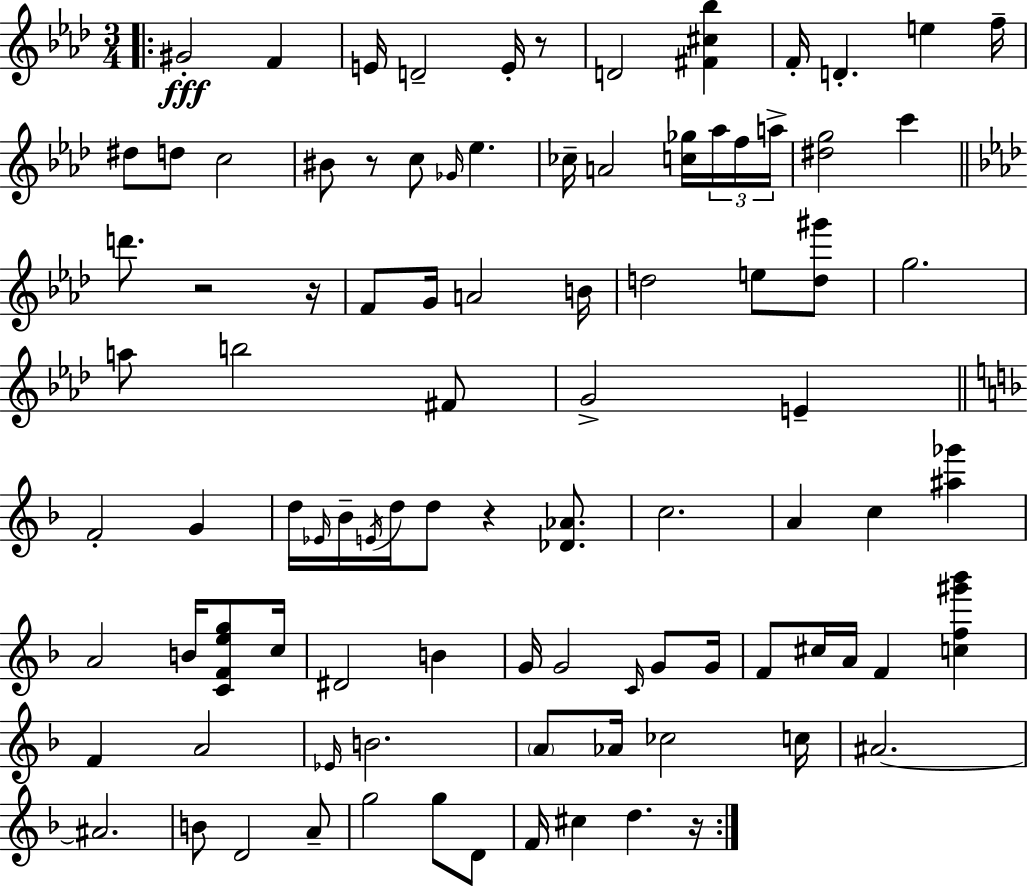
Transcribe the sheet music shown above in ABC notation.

X:1
T:
M:3/4
L:1/8
K:Ab
|: !fff!.^G4 F2 | =E/2 !tenuto!=D4 .=E/2 z | =D4 [^F^cb]2 | .F/2 .=D3 =e2 !tenuto!f/2 |
^d =d c4 | ^B z c {_G/2} e3 | !tenuto!_c/2 =A4 [=c_g]/2 (3_a/2 f/2 !accent!=a/2 | [^dg]4 c'2 ||
K:Ab
=d'3/2 z4 z/2 | F G/2 =A4 =B/2 | =d4 =e [=d^g'] | g6 |
=a =b4 ^F | !accent!G4 !tenuto!=E2 ||
K:F
.F4 G2 | d/2 {_E/2} !tenuto!B/2 {/=E/2} d/2 d z2 [_D_A]3/2 | c6 | A2 c2 [^a_g']2 |
A4 =B/2 [CFeg] c/2 | ^D4 =B2 | G/2 G4 {C/2} G G/2 | F ^c/2 A/2 F2 [=cf^g'b']2 |
F2 A4 | {_E/2} =B6 | A _A/2 _c4 =c/2 | ^A6- |
^A6 | =B D4 !tenuto!A | g4 g D | F/2 ^c2 d3 z/2 :|